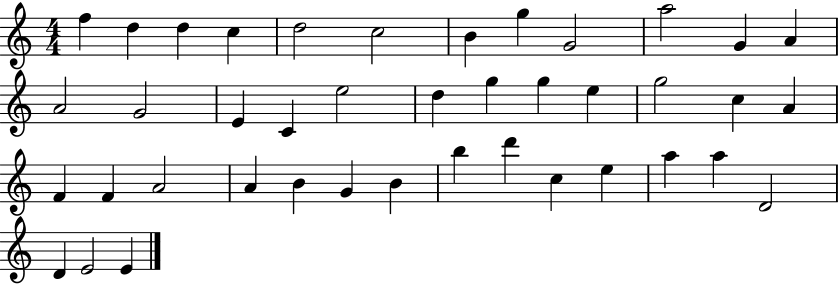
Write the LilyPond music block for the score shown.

{
  \clef treble
  \numericTimeSignature
  \time 4/4
  \key c \major
  f''4 d''4 d''4 c''4 | d''2 c''2 | b'4 g''4 g'2 | a''2 g'4 a'4 | \break a'2 g'2 | e'4 c'4 e''2 | d''4 g''4 g''4 e''4 | g''2 c''4 a'4 | \break f'4 f'4 a'2 | a'4 b'4 g'4 b'4 | b''4 d'''4 c''4 e''4 | a''4 a''4 d'2 | \break d'4 e'2 e'4 | \bar "|."
}